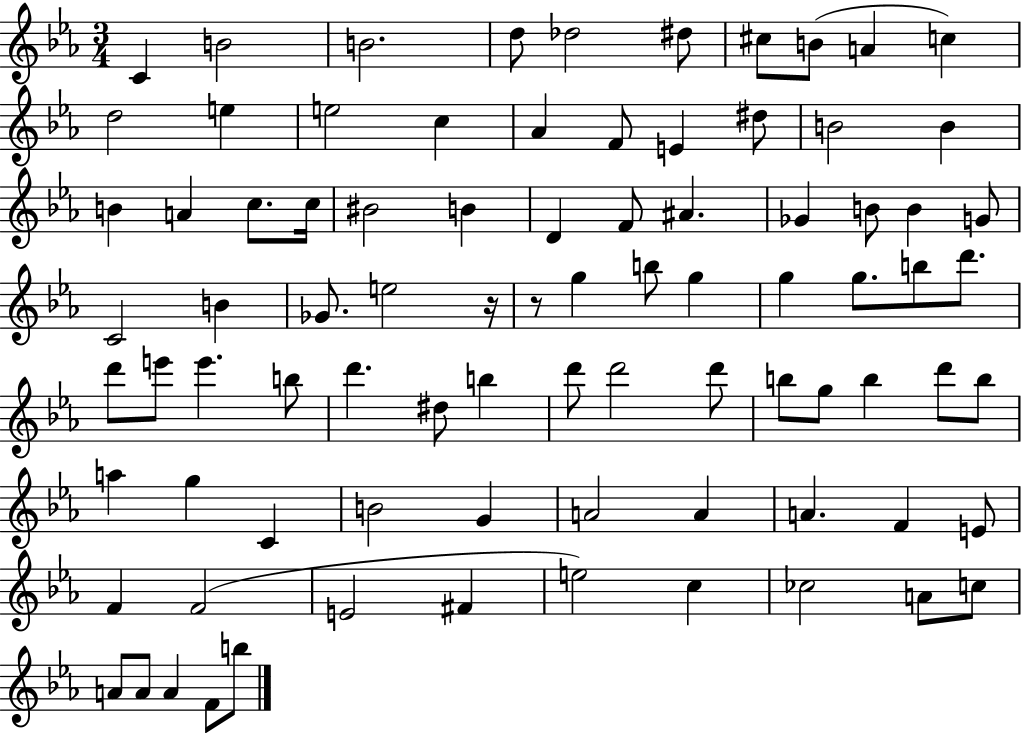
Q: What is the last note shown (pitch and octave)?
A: B5